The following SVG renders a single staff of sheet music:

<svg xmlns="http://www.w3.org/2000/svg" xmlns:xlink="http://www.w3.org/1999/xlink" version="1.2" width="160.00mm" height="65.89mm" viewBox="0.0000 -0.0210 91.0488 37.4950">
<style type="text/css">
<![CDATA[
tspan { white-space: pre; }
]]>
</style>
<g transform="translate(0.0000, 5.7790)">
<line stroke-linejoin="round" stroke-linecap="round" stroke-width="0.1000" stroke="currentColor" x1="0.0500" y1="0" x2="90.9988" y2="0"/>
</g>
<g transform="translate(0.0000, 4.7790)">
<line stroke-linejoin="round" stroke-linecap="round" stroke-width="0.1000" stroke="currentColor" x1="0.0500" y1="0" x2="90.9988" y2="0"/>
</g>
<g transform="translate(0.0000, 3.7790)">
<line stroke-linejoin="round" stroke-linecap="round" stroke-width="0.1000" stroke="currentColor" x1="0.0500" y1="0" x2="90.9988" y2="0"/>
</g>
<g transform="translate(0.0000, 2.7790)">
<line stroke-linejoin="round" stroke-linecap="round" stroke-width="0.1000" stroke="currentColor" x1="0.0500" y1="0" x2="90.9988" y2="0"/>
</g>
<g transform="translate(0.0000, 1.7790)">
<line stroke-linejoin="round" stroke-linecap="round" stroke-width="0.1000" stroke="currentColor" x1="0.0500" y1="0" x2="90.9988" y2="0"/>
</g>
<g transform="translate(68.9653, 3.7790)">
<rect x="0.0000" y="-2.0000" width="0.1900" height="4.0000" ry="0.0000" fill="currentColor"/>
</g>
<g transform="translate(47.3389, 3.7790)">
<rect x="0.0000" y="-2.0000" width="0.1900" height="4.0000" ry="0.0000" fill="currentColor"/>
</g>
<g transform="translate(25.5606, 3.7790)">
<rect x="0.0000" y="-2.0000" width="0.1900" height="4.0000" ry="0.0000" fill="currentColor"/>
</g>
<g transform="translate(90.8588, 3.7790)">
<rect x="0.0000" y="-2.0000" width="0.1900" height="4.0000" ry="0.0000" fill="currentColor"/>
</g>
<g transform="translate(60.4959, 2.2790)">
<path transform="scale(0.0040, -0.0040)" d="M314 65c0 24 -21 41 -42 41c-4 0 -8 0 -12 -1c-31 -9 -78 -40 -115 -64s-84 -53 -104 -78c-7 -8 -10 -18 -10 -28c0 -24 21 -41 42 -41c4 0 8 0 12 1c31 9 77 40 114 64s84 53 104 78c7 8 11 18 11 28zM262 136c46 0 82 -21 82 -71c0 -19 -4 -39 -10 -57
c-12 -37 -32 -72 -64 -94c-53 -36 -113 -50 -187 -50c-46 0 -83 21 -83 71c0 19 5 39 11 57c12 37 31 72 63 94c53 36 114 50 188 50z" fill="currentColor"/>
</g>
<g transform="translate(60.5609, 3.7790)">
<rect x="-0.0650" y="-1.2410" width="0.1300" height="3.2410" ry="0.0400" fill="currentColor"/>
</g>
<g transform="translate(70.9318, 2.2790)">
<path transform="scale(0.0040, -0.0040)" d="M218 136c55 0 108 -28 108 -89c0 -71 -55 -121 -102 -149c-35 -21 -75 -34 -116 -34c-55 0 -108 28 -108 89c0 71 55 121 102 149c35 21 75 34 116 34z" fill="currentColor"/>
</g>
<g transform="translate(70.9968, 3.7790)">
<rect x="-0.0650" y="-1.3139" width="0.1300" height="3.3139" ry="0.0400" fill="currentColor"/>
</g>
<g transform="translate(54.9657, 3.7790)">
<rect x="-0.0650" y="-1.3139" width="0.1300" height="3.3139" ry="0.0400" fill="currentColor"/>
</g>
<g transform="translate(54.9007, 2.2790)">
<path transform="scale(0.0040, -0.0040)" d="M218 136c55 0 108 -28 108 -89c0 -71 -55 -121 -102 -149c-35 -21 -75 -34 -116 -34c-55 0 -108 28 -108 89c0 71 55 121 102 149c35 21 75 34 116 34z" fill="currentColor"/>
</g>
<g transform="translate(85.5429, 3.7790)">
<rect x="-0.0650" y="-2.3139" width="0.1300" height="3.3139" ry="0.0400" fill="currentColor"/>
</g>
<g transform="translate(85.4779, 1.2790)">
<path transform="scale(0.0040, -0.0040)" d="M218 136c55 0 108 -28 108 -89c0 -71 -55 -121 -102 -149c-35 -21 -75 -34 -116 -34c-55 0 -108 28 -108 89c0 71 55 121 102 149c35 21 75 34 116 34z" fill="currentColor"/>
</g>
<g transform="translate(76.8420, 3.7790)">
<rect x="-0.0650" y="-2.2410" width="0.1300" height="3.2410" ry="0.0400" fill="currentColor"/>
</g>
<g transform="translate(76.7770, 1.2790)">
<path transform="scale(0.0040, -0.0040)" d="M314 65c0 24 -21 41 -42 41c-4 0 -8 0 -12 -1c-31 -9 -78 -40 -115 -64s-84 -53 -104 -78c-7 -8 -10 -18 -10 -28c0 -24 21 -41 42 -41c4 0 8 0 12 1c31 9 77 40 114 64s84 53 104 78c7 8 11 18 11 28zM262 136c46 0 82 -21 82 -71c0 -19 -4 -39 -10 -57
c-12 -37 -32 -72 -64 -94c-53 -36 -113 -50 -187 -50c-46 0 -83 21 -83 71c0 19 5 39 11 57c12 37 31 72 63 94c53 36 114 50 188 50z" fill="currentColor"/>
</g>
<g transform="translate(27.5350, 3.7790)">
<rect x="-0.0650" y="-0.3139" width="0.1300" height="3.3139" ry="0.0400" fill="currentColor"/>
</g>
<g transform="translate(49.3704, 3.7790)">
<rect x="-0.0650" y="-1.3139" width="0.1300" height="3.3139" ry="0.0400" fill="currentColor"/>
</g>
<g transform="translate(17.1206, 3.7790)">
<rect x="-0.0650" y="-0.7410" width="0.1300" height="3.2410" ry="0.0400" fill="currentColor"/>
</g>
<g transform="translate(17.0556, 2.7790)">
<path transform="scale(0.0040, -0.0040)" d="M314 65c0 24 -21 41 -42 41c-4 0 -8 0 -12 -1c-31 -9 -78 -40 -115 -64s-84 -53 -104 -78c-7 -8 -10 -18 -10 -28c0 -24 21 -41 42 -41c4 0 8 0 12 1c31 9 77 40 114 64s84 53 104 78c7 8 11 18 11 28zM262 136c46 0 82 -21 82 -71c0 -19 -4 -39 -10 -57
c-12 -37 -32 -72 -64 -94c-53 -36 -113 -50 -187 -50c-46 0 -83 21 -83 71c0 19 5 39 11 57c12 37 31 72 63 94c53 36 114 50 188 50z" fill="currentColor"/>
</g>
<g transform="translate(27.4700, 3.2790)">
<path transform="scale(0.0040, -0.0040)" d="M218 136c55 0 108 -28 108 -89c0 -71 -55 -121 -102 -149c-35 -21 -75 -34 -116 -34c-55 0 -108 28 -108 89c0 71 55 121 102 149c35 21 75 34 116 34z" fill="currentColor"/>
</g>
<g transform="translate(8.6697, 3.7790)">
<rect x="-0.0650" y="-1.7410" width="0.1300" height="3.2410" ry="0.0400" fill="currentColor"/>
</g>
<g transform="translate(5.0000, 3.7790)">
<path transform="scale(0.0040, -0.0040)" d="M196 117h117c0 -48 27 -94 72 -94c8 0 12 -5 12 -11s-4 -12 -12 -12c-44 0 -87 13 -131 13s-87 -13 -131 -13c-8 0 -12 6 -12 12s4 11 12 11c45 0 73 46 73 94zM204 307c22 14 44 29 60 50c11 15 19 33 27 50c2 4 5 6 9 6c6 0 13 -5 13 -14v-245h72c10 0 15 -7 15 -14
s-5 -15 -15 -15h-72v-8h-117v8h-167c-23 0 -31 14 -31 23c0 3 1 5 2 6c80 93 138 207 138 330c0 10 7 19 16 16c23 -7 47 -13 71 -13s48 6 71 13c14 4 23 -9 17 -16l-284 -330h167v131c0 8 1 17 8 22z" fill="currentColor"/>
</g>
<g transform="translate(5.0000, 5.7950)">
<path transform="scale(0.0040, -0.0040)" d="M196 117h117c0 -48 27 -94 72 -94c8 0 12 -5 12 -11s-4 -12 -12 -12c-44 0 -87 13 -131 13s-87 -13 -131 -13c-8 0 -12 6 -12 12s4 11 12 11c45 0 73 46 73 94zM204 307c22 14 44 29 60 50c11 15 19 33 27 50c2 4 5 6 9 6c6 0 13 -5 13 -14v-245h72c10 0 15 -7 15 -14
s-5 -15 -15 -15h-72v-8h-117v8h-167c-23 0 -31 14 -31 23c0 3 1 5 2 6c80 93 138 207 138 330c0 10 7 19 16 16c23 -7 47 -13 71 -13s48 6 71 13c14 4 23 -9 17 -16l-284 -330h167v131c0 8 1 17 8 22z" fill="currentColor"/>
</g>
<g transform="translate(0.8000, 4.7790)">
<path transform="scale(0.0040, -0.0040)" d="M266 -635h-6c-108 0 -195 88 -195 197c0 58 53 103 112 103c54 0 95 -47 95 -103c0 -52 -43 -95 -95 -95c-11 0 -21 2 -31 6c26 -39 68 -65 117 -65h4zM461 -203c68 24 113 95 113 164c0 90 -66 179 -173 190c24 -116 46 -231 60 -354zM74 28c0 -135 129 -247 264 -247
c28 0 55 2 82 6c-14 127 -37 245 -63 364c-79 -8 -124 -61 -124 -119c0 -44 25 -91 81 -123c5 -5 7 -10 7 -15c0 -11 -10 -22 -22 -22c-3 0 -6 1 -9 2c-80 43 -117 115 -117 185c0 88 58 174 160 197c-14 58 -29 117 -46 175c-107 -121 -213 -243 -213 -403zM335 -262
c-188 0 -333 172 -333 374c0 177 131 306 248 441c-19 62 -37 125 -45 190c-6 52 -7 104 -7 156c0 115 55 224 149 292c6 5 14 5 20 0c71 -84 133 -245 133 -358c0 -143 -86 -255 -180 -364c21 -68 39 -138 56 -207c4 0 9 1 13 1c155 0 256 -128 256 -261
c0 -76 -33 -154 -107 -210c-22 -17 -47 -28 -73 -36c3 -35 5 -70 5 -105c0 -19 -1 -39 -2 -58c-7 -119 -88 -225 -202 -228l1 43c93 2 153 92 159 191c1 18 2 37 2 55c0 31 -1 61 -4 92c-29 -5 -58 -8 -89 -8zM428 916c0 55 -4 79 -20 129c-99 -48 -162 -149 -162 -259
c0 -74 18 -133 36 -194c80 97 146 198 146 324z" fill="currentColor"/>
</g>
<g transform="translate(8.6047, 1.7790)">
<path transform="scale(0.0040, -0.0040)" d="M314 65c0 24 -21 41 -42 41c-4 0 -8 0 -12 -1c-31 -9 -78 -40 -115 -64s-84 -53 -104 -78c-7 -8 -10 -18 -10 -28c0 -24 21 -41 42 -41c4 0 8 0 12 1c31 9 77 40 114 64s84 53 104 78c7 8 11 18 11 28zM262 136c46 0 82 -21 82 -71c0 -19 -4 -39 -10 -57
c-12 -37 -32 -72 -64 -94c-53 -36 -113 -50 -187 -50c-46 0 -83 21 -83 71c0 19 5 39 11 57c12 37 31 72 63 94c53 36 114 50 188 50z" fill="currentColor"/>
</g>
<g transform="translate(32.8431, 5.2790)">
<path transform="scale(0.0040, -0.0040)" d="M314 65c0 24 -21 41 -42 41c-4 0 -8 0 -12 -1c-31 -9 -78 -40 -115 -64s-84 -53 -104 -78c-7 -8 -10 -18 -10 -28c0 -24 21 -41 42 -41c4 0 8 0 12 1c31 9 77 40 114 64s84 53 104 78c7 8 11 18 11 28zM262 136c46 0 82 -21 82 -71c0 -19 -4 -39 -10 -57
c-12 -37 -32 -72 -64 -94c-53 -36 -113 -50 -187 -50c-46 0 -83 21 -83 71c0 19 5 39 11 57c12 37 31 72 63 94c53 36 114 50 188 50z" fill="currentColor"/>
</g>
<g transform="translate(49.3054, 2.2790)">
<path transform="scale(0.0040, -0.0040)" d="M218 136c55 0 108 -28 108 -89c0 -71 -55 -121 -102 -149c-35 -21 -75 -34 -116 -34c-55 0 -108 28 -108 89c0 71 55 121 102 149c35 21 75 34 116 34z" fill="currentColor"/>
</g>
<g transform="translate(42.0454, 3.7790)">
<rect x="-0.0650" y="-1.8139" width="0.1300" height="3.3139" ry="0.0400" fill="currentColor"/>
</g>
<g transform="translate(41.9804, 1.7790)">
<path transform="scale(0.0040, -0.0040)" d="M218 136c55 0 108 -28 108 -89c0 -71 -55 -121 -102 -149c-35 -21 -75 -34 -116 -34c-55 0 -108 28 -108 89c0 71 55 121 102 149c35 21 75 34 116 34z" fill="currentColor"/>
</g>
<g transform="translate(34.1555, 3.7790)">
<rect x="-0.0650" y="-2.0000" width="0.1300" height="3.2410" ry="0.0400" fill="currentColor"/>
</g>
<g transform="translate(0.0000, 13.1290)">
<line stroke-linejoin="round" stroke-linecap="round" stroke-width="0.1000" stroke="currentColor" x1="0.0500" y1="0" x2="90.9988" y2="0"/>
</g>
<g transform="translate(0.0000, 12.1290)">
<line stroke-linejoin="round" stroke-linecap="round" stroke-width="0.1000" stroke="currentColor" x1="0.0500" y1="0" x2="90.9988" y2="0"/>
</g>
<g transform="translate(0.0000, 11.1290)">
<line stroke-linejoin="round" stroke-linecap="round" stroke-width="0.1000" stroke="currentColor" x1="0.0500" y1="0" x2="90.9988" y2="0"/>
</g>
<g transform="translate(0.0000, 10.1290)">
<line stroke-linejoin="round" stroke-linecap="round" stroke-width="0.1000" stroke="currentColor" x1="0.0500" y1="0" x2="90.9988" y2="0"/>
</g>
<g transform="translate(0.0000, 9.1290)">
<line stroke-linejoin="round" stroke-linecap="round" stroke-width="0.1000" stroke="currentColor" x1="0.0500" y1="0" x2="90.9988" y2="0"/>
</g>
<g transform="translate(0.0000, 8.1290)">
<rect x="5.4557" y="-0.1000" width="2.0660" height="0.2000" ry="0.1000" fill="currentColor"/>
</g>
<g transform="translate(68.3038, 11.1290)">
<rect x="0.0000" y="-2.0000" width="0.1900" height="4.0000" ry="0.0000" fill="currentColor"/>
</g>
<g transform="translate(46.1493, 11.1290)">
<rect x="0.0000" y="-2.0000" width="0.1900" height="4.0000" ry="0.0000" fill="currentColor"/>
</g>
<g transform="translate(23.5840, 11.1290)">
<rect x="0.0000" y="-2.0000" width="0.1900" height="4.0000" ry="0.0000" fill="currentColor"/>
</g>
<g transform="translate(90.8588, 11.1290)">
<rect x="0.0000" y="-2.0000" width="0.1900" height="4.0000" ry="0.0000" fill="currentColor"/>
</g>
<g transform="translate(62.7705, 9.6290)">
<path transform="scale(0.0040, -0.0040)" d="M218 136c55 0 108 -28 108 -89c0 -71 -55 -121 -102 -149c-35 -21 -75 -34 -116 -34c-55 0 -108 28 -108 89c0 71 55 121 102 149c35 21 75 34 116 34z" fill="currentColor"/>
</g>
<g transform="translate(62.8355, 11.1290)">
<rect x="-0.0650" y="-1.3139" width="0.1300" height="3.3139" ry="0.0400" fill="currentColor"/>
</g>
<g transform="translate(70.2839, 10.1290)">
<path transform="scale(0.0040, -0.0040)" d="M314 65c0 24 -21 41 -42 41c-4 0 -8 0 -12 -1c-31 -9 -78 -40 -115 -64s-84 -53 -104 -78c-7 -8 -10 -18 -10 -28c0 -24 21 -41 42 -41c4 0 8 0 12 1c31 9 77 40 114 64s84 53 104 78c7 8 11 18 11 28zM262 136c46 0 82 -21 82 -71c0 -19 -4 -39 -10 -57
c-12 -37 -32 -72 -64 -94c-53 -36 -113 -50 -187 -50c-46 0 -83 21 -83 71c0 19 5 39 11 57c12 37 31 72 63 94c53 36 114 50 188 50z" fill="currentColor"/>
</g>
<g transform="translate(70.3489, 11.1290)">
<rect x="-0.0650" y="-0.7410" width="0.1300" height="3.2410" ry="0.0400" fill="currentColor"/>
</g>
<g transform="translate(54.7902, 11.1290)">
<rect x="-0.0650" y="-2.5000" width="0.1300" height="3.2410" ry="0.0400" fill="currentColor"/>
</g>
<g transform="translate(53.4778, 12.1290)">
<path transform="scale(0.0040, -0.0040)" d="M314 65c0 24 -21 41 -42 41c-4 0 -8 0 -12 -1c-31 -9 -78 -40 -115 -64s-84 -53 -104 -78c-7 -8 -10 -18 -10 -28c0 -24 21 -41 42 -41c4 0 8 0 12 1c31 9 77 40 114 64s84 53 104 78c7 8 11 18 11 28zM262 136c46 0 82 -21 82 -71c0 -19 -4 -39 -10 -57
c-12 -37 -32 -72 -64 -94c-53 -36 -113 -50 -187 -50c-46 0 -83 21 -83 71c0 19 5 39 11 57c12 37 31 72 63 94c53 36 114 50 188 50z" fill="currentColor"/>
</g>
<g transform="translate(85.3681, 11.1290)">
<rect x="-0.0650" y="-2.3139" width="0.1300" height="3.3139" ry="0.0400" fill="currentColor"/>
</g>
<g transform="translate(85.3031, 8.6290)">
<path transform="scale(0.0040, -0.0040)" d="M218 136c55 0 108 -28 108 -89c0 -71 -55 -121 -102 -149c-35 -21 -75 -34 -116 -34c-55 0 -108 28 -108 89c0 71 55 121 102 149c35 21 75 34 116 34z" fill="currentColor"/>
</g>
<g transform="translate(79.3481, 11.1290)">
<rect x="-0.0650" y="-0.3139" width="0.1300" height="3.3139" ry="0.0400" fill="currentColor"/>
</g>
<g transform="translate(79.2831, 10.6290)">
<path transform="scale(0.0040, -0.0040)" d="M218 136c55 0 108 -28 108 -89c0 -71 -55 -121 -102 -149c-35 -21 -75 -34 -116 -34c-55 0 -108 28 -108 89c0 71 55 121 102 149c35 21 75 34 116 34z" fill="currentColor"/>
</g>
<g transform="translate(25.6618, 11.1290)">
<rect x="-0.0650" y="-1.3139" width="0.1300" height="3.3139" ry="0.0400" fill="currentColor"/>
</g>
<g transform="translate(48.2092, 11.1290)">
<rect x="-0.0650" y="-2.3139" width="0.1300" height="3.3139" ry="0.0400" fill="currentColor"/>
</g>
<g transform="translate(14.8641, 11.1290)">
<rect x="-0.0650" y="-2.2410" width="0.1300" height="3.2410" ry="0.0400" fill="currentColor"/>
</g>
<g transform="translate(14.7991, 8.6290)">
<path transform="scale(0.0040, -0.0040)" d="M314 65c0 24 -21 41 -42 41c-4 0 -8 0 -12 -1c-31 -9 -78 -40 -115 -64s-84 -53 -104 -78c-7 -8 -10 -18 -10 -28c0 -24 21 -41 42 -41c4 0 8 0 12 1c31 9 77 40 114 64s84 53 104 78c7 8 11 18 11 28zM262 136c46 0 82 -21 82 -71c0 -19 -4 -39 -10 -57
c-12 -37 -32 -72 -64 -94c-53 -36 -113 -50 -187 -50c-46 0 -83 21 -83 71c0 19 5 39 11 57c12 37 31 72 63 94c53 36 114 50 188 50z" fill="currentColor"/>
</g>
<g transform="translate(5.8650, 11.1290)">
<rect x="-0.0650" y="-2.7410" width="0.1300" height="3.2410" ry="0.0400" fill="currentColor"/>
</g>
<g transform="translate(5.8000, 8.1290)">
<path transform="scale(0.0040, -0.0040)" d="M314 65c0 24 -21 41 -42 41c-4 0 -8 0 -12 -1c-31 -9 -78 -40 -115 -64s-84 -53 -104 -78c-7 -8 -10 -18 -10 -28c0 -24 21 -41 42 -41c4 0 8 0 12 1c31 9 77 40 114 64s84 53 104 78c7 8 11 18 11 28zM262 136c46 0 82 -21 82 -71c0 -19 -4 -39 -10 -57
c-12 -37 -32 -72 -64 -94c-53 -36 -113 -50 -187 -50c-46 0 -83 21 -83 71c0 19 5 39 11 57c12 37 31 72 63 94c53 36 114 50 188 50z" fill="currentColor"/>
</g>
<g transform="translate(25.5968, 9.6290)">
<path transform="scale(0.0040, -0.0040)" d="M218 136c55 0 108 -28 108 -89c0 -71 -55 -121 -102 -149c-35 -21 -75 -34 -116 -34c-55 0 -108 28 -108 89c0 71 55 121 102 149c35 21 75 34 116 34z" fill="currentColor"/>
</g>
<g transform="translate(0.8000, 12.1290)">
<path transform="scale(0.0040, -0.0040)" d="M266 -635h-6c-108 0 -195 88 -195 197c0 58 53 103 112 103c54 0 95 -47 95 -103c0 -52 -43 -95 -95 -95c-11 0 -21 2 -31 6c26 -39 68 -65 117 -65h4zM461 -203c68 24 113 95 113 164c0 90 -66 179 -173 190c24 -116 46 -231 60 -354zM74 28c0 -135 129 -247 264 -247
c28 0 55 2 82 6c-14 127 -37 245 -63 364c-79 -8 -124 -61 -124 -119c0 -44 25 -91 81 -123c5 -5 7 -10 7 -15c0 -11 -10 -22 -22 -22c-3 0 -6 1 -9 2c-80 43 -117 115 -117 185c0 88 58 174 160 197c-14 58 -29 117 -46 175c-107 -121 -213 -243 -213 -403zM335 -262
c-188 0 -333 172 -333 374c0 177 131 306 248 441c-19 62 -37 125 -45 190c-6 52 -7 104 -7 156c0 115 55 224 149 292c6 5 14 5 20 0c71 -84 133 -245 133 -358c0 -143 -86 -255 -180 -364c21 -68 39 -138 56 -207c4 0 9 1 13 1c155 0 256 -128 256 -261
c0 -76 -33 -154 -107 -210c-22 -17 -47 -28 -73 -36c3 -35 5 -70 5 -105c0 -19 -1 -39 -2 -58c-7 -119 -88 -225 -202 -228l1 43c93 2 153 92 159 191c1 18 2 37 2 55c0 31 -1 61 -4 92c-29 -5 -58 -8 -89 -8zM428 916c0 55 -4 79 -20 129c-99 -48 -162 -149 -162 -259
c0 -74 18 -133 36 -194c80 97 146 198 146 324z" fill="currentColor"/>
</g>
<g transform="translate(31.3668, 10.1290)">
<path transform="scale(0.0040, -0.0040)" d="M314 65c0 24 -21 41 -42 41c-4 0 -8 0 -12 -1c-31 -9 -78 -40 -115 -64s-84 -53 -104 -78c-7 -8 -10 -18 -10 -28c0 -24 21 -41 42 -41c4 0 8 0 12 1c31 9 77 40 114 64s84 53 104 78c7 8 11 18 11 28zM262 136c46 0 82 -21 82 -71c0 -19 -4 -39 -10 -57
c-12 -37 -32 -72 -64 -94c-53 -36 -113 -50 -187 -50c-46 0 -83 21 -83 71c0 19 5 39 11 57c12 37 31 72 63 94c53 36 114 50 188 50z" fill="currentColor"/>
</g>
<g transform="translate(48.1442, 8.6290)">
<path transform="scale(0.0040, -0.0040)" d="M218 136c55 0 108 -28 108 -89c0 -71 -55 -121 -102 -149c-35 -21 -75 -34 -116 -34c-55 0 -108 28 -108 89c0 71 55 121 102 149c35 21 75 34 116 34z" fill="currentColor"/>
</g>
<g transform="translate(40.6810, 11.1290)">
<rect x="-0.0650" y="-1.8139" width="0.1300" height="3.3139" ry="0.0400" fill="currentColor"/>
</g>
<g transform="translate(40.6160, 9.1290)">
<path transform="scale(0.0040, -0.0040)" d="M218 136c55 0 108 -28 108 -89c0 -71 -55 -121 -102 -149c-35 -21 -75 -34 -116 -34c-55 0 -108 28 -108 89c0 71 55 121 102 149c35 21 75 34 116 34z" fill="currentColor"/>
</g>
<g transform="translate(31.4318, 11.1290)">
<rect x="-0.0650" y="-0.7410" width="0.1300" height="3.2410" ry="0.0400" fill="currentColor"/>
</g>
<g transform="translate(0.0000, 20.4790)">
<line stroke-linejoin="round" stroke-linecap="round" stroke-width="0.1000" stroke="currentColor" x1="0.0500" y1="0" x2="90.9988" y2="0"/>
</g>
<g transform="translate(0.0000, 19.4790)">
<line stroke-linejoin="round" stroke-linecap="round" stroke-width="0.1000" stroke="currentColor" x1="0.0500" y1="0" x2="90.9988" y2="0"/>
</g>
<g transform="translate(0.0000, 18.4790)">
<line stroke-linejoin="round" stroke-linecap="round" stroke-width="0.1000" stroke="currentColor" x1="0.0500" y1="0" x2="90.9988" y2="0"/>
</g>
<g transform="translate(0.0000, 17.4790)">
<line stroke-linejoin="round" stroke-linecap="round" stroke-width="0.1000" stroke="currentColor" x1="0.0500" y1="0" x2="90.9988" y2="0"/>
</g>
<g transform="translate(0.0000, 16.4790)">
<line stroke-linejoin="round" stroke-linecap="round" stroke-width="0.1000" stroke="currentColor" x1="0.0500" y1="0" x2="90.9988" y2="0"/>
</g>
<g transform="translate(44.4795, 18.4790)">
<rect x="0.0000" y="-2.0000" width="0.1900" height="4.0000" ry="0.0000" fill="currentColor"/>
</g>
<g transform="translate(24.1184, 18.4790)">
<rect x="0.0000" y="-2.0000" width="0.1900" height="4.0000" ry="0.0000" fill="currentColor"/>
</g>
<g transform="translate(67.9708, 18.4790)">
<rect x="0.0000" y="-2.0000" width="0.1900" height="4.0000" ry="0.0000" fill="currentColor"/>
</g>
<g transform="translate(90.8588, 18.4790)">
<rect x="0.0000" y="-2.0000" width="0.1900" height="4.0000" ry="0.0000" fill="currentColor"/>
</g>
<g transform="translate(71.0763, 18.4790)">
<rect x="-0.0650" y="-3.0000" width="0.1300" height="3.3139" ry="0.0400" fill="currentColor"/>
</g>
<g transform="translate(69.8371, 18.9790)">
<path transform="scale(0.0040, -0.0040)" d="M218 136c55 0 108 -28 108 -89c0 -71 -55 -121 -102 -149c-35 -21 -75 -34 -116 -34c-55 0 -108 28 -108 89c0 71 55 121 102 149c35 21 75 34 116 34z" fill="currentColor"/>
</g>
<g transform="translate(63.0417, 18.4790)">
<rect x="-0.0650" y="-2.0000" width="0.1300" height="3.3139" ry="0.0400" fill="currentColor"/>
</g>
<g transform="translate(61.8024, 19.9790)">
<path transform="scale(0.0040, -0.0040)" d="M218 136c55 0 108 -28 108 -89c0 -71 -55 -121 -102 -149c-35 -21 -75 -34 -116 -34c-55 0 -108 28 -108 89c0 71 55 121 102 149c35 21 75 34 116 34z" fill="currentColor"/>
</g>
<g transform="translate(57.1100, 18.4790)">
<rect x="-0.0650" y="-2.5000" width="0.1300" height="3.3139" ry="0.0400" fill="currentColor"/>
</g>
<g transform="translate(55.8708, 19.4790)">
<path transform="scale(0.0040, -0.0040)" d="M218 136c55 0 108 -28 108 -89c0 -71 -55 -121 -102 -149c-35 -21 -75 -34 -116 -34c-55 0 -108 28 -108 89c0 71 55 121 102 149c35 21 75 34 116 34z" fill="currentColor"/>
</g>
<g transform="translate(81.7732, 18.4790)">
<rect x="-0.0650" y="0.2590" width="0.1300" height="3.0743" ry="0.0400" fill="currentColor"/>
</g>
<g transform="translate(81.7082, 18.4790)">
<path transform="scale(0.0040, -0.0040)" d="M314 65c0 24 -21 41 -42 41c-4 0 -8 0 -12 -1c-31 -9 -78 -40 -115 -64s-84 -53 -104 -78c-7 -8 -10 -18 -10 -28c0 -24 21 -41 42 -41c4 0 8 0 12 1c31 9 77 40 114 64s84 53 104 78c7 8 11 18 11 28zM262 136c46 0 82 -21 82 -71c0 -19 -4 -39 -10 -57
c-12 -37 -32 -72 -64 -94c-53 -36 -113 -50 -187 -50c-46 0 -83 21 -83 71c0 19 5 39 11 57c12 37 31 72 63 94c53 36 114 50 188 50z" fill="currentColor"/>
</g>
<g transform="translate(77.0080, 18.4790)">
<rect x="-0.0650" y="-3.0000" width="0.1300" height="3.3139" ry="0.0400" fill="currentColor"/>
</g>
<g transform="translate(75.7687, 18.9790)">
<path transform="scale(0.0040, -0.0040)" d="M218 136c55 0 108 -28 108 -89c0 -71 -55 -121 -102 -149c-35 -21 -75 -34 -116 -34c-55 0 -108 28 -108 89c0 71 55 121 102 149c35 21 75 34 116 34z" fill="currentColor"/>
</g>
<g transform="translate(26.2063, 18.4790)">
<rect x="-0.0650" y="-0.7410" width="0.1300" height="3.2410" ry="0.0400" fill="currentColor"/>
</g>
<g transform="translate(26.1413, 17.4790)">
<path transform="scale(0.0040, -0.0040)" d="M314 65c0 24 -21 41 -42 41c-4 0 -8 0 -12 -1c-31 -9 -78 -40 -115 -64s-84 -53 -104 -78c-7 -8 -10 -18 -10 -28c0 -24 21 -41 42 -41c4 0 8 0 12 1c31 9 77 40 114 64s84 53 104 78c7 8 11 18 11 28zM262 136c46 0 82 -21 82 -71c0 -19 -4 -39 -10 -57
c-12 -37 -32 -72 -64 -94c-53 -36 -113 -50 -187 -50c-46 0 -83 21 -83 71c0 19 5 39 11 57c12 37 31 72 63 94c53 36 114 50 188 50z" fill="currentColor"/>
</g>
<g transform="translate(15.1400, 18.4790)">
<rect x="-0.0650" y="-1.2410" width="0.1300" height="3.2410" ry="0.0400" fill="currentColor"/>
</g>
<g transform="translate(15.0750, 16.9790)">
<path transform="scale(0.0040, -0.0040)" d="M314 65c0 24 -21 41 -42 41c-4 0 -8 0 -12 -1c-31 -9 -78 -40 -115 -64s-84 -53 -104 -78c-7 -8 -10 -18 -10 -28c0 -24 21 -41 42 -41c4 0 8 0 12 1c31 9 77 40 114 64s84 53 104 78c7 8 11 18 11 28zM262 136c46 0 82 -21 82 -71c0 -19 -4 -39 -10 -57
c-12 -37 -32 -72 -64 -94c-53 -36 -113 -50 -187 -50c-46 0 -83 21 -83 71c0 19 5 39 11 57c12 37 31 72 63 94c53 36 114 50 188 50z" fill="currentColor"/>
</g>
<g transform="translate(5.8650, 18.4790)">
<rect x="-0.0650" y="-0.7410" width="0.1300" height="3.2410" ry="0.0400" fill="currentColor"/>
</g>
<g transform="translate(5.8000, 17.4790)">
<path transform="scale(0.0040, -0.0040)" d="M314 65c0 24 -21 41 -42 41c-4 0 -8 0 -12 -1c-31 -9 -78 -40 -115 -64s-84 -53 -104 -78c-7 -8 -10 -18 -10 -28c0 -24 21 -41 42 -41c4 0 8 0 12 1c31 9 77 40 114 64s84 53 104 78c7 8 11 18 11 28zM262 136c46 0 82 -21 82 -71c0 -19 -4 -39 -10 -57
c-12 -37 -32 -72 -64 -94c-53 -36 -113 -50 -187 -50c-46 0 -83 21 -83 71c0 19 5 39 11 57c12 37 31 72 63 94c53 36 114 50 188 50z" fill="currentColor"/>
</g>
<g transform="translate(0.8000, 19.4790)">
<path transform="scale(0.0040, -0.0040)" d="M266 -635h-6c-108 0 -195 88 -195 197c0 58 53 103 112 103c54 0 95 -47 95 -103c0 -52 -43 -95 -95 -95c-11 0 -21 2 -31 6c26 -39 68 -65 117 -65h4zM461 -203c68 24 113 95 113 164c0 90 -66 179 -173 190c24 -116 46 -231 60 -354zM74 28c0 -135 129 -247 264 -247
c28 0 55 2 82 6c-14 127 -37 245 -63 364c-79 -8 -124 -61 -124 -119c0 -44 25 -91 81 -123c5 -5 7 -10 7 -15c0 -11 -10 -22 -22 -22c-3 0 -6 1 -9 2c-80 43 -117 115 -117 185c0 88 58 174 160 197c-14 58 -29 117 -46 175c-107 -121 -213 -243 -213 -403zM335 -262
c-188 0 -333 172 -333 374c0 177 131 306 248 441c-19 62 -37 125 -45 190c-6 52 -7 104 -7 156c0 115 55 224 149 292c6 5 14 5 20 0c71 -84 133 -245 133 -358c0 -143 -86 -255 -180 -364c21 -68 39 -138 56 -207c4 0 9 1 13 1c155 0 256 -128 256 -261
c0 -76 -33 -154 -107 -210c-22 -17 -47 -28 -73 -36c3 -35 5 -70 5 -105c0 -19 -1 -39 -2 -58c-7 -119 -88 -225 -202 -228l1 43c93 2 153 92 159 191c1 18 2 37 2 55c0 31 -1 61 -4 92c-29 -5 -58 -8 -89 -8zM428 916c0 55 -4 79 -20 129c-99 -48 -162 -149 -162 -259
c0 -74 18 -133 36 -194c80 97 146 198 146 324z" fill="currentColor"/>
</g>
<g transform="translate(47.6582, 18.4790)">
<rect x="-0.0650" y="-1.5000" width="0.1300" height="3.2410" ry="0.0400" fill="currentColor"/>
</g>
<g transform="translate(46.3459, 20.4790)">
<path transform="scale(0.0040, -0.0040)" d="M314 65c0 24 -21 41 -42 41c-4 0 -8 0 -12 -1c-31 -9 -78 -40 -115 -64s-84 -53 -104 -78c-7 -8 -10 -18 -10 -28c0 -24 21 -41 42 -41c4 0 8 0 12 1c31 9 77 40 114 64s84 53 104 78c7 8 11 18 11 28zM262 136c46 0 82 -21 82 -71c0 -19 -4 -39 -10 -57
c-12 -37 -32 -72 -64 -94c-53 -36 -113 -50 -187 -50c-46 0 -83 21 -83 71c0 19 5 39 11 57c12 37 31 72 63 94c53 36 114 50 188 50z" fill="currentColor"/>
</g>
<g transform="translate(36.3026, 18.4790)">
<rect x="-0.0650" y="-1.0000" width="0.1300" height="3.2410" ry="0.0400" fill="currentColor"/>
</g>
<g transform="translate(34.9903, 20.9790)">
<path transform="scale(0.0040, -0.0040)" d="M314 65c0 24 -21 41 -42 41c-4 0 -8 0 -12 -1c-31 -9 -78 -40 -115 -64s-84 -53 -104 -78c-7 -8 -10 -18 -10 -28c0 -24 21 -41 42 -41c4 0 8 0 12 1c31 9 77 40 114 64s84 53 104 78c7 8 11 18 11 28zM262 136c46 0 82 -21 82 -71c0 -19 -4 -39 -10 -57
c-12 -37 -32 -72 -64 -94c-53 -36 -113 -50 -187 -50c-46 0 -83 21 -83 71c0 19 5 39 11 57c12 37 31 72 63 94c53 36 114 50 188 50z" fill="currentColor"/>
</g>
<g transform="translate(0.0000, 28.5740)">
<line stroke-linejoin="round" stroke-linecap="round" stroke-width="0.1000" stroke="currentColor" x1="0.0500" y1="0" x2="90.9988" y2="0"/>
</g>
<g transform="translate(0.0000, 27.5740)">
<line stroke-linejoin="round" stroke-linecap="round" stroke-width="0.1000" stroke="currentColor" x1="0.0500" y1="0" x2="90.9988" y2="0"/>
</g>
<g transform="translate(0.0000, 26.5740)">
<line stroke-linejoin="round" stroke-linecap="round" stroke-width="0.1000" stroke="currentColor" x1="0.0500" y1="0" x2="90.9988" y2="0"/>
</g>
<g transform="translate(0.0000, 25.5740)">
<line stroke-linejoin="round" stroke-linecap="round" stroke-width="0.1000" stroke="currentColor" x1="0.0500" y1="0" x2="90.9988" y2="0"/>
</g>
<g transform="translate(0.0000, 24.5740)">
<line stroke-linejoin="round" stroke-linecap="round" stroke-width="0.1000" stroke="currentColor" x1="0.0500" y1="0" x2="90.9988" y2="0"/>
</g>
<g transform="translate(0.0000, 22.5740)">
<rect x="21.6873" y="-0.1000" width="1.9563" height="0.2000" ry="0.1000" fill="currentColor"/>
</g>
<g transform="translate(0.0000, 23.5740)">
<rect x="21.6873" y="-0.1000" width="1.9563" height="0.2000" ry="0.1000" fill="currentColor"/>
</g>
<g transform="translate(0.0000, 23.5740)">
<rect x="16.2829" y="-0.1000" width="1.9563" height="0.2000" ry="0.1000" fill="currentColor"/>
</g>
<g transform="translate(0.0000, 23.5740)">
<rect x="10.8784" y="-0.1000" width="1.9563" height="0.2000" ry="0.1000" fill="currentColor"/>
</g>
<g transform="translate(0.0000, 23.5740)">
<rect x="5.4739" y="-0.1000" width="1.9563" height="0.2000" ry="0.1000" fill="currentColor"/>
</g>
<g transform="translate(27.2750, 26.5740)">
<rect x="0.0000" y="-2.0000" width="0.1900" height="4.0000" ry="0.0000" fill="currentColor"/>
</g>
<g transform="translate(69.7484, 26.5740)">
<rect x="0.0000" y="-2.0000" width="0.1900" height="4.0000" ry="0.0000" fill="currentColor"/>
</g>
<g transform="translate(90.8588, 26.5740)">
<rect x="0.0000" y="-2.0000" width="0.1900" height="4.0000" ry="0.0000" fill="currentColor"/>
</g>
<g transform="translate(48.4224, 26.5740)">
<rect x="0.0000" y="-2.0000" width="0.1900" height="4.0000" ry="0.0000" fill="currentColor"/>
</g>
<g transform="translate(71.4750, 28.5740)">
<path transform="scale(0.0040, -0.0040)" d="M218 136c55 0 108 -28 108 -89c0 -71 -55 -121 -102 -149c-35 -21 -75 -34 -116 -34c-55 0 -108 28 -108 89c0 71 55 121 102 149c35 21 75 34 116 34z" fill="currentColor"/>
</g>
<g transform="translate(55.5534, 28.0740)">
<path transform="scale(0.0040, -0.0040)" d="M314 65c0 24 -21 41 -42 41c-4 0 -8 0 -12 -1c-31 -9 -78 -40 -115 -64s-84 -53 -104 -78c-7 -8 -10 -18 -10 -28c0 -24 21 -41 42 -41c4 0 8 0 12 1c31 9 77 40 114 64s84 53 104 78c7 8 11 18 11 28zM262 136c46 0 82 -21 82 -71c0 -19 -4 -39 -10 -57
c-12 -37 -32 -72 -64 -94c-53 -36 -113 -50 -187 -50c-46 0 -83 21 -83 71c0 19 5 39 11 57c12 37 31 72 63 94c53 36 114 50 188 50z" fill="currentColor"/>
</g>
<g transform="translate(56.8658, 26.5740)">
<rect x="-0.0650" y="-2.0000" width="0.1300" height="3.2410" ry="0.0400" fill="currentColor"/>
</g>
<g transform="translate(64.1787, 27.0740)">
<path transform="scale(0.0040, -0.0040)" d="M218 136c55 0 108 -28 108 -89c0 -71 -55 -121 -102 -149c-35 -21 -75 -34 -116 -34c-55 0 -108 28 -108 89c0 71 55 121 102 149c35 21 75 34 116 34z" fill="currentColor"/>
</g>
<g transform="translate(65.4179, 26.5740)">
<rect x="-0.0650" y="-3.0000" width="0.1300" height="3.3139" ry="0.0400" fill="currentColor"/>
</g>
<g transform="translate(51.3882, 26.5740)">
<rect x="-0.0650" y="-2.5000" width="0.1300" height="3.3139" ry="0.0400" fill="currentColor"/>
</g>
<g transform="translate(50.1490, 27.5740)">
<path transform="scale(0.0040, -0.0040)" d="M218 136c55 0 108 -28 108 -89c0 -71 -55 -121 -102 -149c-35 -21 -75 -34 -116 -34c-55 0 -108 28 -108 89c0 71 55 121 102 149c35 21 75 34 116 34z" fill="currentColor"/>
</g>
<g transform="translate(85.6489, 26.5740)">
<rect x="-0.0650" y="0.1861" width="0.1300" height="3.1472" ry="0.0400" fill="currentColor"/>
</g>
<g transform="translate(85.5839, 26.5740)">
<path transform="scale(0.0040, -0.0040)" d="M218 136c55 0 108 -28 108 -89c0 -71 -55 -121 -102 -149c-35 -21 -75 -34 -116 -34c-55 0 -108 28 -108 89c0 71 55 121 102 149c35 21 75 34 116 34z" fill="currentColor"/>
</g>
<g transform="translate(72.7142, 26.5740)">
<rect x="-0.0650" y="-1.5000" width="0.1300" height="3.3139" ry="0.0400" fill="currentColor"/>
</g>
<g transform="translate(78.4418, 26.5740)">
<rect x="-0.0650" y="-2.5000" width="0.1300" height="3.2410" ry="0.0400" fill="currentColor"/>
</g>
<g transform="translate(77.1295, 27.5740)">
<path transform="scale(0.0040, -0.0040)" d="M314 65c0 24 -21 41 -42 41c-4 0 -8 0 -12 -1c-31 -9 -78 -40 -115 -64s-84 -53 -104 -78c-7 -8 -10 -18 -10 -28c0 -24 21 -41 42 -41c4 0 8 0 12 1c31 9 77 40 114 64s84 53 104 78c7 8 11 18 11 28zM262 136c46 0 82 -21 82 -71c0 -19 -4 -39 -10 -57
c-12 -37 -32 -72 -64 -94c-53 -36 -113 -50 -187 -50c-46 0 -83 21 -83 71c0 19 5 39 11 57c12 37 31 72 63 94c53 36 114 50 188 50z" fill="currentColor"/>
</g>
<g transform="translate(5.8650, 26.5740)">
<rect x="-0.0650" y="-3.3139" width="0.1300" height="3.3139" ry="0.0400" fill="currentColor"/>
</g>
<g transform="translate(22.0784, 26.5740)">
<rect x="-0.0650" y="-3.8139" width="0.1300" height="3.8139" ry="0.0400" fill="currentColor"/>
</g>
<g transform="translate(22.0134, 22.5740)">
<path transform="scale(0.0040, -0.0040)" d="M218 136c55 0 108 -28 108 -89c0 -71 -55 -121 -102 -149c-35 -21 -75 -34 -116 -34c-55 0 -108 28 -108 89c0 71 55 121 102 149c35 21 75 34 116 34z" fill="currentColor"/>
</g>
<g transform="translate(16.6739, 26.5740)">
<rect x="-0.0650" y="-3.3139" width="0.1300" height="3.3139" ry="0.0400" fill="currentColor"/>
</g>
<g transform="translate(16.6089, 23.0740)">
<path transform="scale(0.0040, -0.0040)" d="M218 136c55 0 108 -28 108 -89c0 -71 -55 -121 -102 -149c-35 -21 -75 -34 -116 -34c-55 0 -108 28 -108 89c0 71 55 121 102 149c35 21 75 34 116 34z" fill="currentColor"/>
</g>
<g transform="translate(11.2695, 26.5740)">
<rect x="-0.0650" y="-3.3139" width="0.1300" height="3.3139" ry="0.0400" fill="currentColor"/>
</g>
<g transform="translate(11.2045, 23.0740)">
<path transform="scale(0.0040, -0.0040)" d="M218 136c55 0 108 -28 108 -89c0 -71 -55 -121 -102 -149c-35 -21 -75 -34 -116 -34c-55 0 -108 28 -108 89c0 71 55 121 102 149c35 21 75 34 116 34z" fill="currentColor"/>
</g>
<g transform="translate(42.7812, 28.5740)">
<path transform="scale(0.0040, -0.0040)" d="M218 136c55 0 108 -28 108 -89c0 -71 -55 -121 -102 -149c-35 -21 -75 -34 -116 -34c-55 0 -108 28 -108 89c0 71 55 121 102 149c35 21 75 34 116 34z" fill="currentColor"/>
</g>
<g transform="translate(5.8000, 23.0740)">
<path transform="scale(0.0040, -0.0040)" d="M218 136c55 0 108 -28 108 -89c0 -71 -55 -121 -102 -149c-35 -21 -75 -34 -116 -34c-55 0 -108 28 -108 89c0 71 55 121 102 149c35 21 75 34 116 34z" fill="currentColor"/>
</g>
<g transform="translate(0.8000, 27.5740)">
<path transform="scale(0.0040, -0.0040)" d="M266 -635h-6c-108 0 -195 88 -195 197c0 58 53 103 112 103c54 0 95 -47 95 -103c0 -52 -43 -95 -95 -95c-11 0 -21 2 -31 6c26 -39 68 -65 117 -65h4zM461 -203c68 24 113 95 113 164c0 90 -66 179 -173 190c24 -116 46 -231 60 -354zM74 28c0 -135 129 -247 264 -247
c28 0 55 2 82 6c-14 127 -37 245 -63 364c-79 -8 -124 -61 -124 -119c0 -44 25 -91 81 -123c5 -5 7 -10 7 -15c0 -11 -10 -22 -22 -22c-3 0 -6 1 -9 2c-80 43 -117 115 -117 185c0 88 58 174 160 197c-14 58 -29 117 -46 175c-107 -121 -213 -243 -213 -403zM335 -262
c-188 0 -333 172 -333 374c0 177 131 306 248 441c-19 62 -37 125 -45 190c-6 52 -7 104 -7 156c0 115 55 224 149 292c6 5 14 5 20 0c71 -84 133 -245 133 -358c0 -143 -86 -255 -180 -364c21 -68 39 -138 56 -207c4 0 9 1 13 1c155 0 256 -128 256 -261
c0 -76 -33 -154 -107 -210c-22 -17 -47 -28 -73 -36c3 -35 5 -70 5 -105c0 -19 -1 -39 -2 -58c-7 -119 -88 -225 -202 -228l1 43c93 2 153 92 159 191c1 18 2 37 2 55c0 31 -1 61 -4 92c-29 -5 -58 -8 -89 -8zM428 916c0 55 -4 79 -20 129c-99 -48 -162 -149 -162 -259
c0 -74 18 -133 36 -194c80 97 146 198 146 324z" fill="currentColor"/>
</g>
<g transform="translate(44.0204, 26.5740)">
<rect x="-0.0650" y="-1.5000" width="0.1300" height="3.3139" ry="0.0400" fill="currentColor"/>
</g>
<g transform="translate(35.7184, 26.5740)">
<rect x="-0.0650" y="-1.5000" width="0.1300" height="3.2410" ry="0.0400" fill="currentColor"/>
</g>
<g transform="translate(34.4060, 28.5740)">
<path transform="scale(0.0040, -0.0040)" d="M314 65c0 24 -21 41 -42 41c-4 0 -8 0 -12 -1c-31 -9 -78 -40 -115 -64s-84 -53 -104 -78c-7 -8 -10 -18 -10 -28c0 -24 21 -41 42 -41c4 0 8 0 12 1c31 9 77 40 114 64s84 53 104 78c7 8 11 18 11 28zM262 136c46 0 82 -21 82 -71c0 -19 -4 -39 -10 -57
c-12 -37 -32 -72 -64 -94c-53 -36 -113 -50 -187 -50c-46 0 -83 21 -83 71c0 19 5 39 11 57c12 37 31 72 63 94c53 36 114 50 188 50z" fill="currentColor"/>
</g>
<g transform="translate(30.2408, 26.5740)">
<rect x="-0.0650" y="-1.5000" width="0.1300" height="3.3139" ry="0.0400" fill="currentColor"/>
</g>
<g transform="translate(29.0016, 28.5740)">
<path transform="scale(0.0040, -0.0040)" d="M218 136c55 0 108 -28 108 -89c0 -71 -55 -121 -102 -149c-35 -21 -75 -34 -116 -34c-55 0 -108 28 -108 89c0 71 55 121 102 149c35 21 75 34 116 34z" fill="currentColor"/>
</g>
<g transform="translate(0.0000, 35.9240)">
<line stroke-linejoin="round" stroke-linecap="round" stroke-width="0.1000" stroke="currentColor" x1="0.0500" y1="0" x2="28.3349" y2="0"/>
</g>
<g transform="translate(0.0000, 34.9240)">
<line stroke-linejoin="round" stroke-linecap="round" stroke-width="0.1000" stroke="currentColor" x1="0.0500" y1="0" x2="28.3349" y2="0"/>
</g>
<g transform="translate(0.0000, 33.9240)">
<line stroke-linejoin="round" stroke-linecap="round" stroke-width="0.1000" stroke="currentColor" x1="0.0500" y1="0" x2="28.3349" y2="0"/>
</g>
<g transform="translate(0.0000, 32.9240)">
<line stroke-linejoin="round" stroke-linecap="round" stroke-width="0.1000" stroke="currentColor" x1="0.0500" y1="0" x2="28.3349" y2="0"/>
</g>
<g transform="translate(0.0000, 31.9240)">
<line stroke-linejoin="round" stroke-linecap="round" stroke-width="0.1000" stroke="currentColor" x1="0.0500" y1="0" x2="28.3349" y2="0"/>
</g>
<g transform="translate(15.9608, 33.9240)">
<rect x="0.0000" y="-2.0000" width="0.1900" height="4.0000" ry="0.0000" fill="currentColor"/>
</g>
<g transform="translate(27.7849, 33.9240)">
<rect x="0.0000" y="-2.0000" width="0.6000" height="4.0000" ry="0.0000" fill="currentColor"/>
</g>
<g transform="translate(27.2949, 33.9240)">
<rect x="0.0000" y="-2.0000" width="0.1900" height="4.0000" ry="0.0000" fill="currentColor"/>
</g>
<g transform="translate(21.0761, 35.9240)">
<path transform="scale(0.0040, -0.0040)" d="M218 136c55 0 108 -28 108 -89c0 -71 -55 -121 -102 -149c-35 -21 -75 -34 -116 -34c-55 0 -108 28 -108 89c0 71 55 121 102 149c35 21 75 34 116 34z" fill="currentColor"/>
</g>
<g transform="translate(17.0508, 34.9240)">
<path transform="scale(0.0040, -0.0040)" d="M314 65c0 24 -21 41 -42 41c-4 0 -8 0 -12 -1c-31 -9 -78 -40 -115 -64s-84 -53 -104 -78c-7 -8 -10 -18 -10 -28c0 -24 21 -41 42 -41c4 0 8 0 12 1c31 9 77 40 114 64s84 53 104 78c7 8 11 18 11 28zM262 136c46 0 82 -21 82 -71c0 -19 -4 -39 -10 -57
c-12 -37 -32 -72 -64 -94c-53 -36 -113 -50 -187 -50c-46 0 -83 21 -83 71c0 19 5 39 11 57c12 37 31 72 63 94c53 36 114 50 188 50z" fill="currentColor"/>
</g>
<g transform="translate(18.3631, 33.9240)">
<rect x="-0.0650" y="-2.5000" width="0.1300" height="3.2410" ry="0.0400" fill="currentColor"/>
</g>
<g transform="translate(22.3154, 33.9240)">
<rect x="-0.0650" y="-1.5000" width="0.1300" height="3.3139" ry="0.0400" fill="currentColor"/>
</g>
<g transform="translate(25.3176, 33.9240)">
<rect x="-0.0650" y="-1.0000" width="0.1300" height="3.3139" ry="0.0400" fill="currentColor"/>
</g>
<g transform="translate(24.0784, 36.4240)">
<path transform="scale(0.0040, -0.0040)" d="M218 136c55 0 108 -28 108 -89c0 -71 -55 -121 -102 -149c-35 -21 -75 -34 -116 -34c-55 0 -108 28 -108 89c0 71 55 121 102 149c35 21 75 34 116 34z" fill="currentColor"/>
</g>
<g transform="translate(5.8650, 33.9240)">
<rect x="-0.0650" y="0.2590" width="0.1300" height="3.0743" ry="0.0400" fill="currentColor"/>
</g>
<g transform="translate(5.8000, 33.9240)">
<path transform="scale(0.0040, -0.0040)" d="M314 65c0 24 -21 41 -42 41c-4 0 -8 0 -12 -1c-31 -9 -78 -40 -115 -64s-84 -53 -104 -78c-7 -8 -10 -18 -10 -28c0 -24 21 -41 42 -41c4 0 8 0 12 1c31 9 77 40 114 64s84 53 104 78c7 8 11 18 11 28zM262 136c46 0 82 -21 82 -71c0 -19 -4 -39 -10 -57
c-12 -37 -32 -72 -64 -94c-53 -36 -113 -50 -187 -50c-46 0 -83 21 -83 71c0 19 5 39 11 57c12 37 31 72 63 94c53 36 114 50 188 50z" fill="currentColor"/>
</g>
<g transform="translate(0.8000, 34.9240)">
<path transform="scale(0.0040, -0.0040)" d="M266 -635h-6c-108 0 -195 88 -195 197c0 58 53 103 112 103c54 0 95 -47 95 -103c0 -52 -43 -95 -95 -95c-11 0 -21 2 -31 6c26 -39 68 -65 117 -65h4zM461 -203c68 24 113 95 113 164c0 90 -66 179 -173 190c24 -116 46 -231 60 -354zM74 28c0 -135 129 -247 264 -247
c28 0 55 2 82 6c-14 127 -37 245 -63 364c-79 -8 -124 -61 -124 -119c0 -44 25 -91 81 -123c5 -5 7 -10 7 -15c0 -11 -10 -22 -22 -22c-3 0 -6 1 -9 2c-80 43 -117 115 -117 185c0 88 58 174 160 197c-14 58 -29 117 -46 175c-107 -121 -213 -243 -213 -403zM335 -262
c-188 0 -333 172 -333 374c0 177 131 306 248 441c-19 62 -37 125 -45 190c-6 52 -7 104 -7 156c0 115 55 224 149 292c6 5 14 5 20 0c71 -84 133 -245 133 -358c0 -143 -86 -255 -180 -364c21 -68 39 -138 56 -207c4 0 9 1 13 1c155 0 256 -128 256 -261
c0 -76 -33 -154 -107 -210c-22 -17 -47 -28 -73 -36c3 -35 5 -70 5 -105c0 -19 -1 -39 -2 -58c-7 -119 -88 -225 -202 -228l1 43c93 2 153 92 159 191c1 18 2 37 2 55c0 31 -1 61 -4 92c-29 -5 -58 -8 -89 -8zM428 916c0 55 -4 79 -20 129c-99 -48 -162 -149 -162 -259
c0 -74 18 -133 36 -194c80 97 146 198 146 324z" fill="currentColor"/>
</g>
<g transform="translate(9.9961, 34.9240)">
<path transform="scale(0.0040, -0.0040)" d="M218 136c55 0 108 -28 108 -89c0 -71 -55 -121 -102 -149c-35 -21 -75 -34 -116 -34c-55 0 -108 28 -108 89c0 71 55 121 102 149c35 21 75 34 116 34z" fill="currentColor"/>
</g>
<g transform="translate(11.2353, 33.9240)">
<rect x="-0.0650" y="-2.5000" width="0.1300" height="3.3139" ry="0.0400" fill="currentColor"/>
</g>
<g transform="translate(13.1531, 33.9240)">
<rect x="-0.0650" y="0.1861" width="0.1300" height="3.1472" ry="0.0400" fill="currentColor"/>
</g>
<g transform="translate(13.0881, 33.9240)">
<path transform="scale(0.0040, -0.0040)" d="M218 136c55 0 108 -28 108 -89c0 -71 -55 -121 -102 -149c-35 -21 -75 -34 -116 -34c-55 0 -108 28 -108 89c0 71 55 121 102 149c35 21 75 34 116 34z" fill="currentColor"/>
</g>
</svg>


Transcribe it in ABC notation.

X:1
T:
M:4/4
L:1/8
K:C
f4 d4 | c2 F4 f2 | e2 e2 e4 | e2 g4 g2 |
a4 g4 | e2 d4 f2 | g2 G4 e2 | d4 c2 g2 |
d4 e4 | d4 D4 | E4 G2 F2 | A2 A2 B4 |
b2 b2 b2 c'2 | E2 E4 E2 | G2 F4 A2 | E2 G4 B2 |
B4 G2 B2 | G4 E2 D2 |]